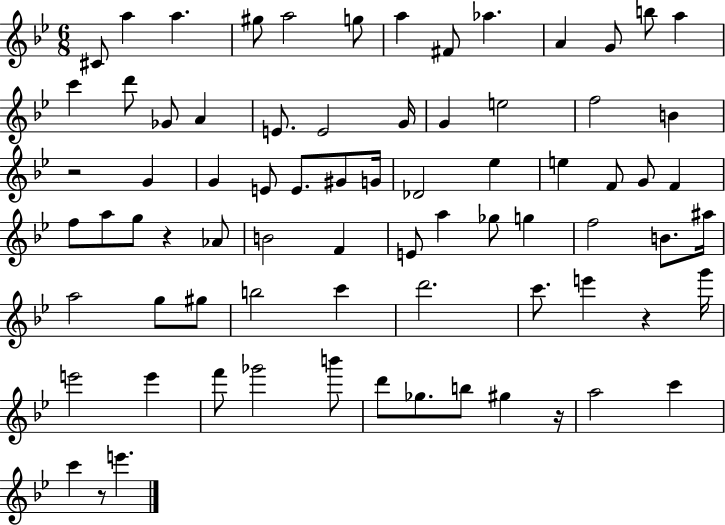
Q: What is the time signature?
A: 6/8